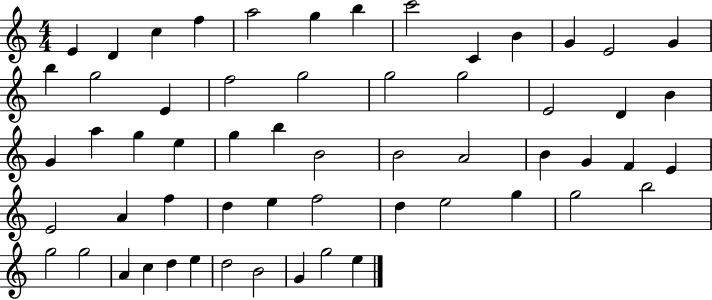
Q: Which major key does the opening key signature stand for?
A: C major